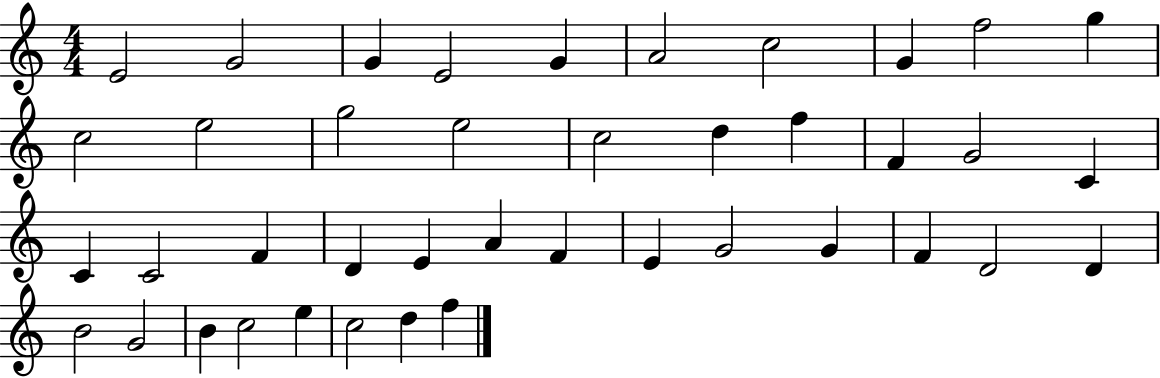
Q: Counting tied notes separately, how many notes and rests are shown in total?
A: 41